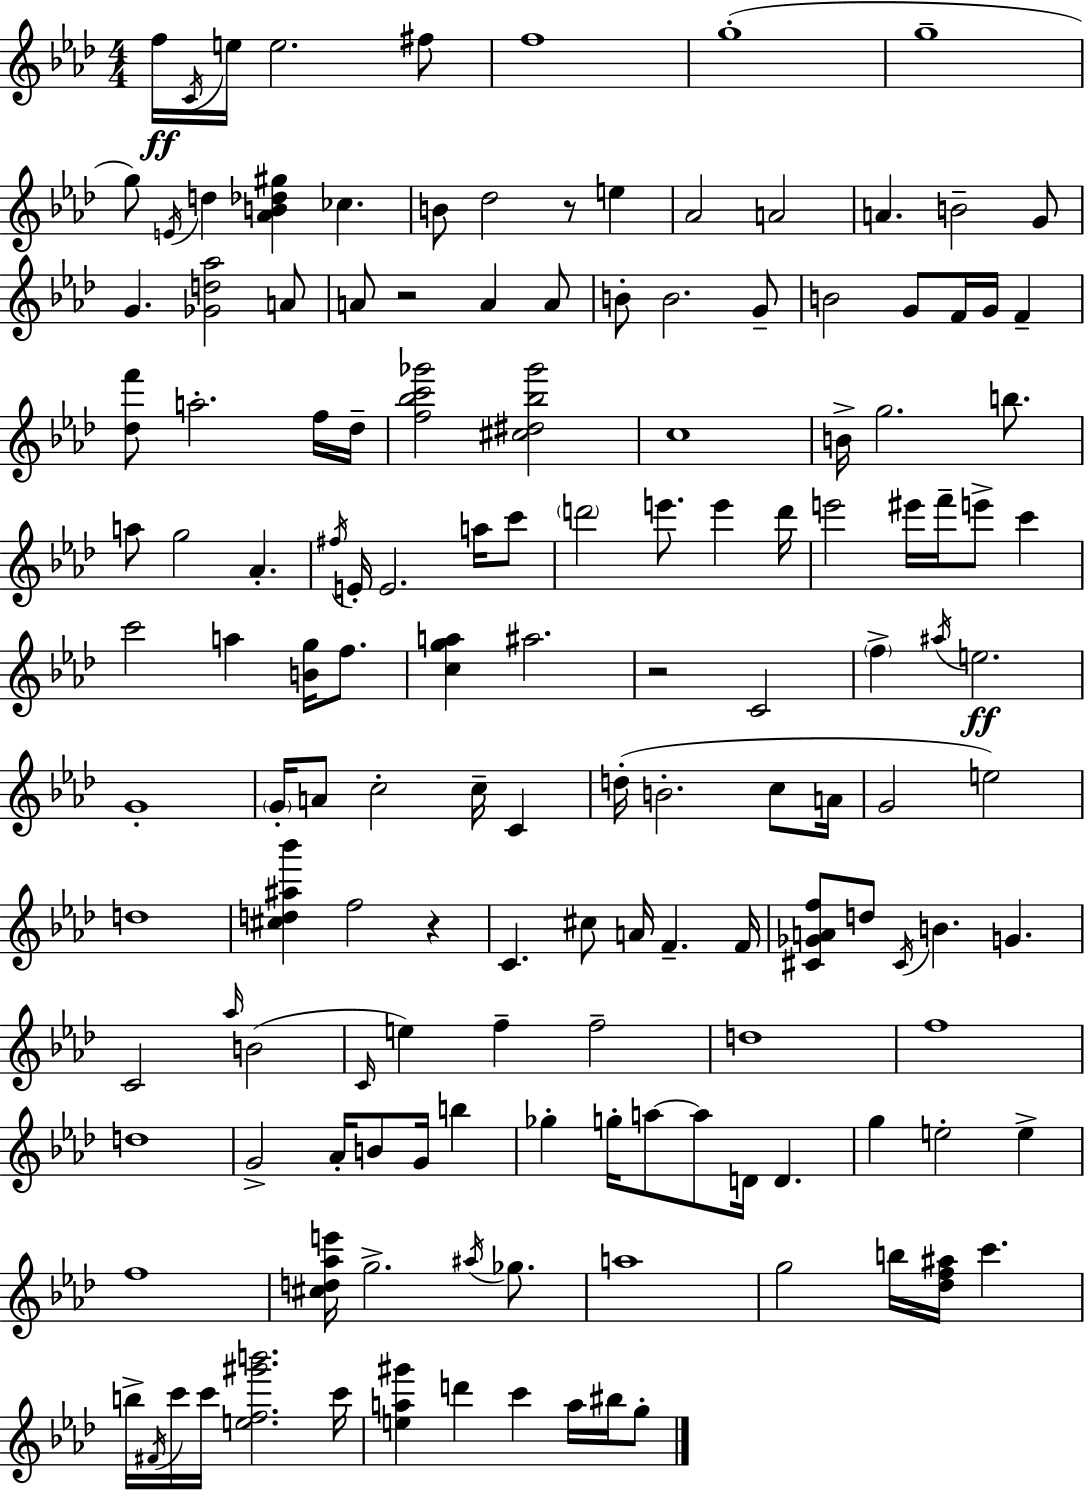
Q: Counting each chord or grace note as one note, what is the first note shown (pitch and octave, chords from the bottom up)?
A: F5